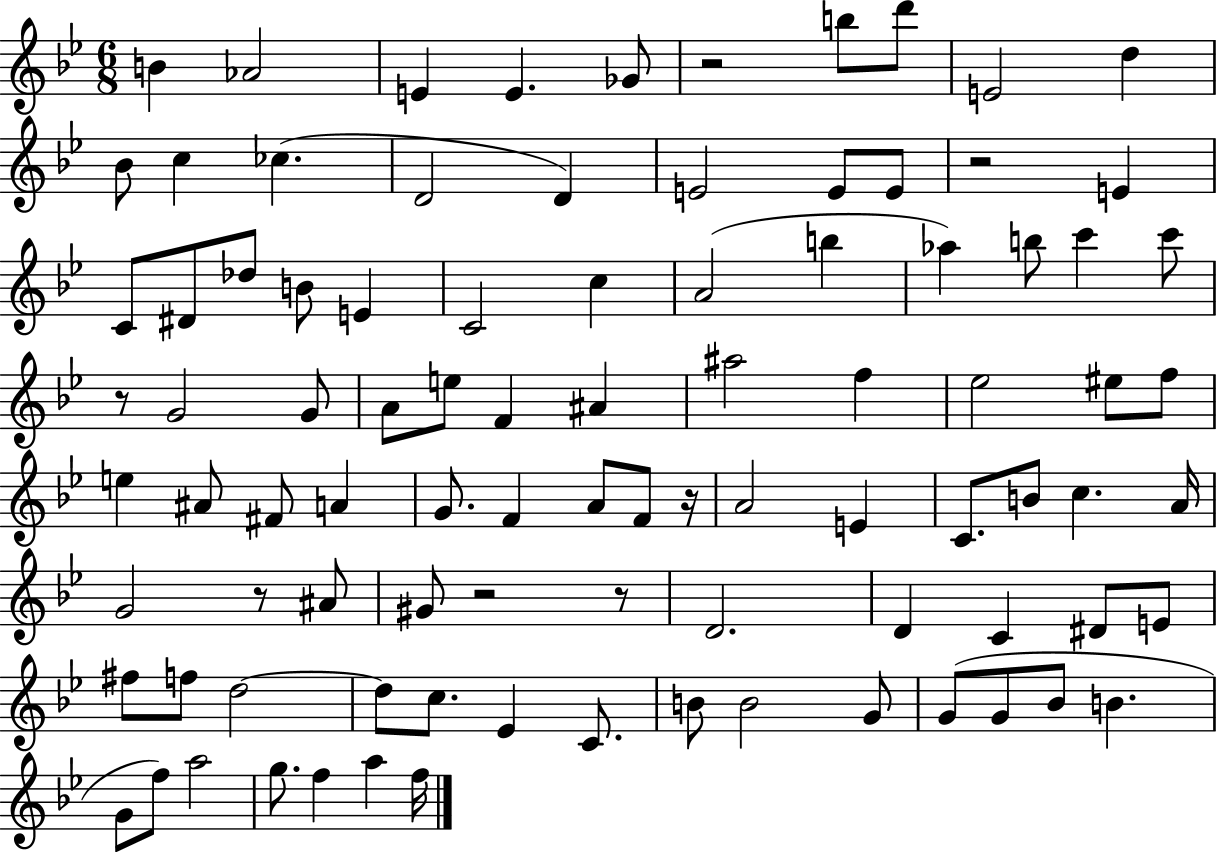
B4/q Ab4/h E4/q E4/q. Gb4/e R/h B5/e D6/e E4/h D5/q Bb4/e C5/q Cb5/q. D4/h D4/q E4/h E4/e E4/e R/h E4/q C4/e D#4/e Db5/e B4/e E4/q C4/h C5/q A4/h B5/q Ab5/q B5/e C6/q C6/e R/e G4/h G4/e A4/e E5/e F4/q A#4/q A#5/h F5/q Eb5/h E#5/e F5/e E5/q A#4/e F#4/e A4/q G4/e. F4/q A4/e F4/e R/s A4/h E4/q C4/e. B4/e C5/q. A4/s G4/h R/e A#4/e G#4/e R/h R/e D4/h. D4/q C4/q D#4/e E4/e F#5/e F5/e D5/h D5/e C5/e. Eb4/q C4/e. B4/e B4/h G4/e G4/e G4/e Bb4/e B4/q. G4/e F5/e A5/h G5/e. F5/q A5/q F5/s